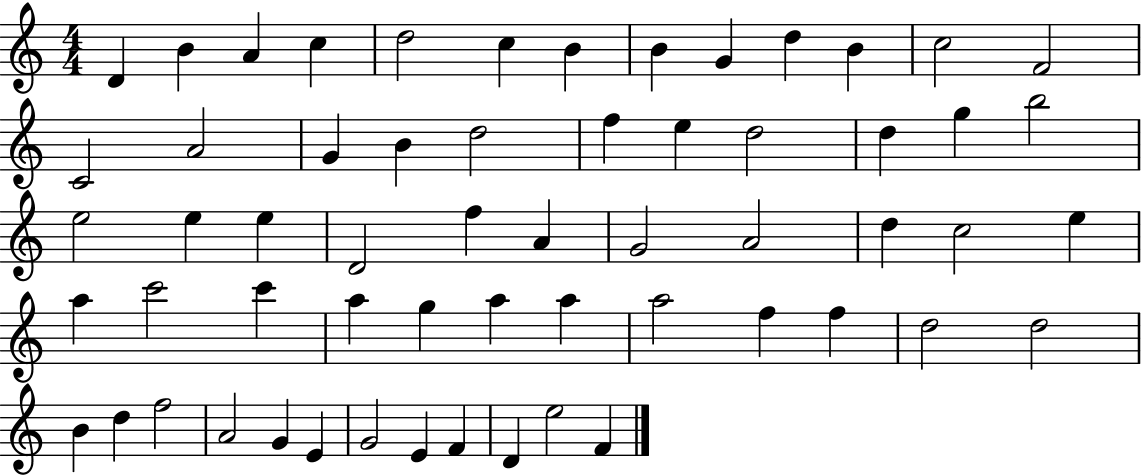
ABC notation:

X:1
T:
M:4/4
L:1/8
K:C
D2 B2 A2 c2 | d4 c2 B2 | B2 G2 d2 B2 | c4 F4 |
C4 A4 | G2 B2 d4 | f2 e2 d4 | d2 g2 b4 |
e4 e2 e2 | D4 f2 A2 | G4 A4 | d2 c4 e2 |
a2 c'4 c'2 | a2 g2 a2 a2 | a4 f2 f2 | d4 d4 |
B2 d2 f4 | A4 G2 E2 | G4 E2 F2 | D2 e4 F2 |]